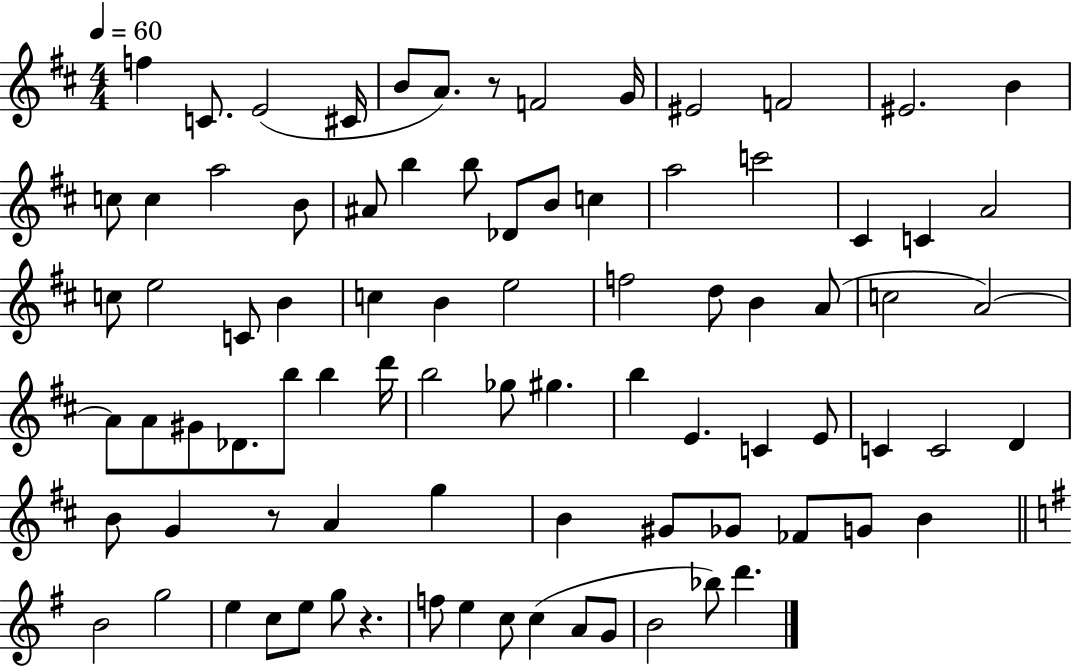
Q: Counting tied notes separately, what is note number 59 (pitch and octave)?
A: G4